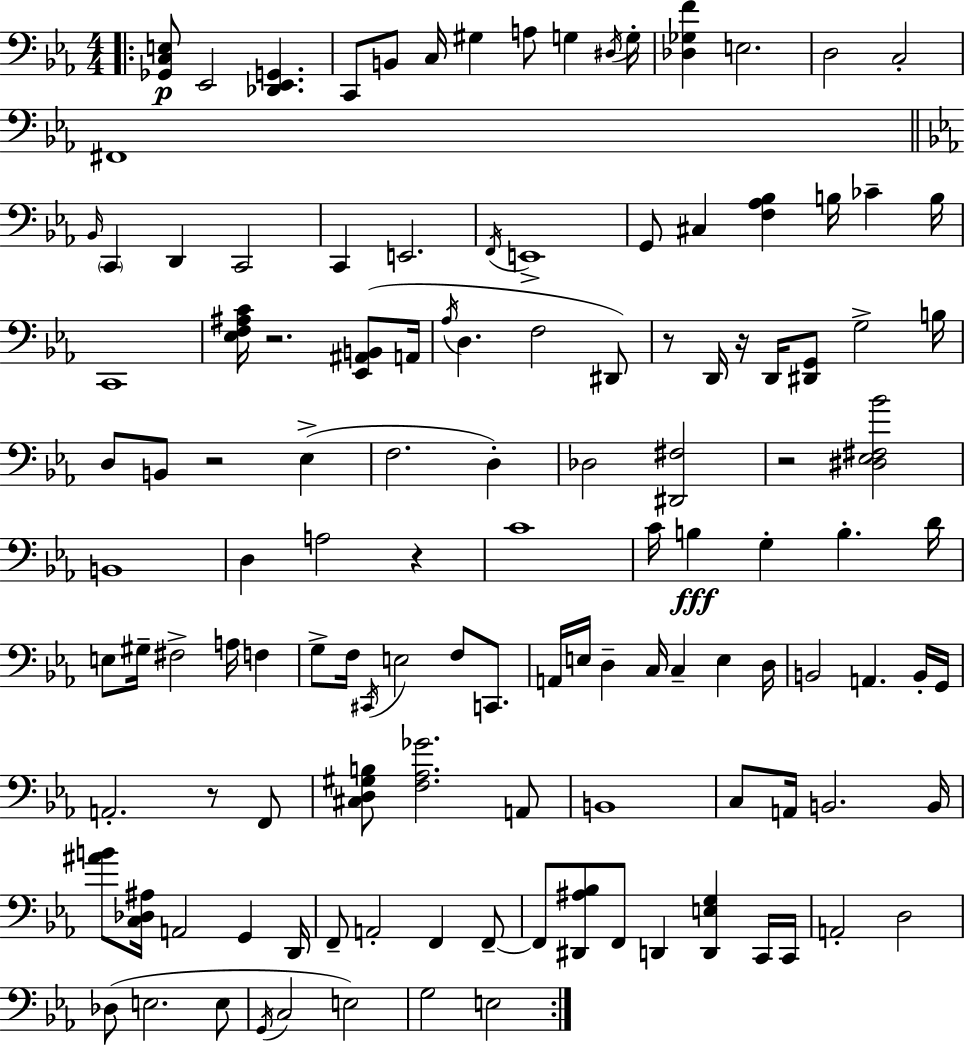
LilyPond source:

{
  \clef bass
  \numericTimeSignature
  \time 4/4
  \key c \minor
  \repeat volta 2 { \bar ".|:" <ges, c e>8\p ees,2 <des, ees, g,>4. | c,8 b,8 c16 gis4 a8 g4 \acciaccatura { dis16 } g16-. | <des ges f'>4 e2. | d2 c2-. | \break fis,1 | \bar "||" \break \key c \minor \grace { bes,16 } \parenthesize c,4 d,4 c,2 | c,4 e,2. | \acciaccatura { f,16 } e,1-> | g,8 cis4 <f aes bes>4 b16 ces'4-- b16 | \break c,1 | <ees f ais c'>16 r2. <ees, ais, b,>8( a,16 | \acciaccatura { aes16 } d4. f2 dis,8) | r8 d,16 r16 d,16 <dis, g,>8 g2-> b16 | \break d8 b,8 r2 ees4->( | f2. d4-.) | des2 <dis, fis>2 | r2 <dis ees fis bes'>2 | \break b,1 | d4 a2 r4 | c'1 | c'16 b4\fff g4-. b4.-. d'16 | \break e8 gis16-- fis2-> a16 f4 | g8-> f16 \acciaccatura { cis,16 } e2 f8 c,8. | a,16 e16 d4-- c16 c4-- e4 d16 | b,2 a,4. b,16-. g,16 | \break a,2.-. r8 f,8 | <cis d gis b>8 <f aes ges'>2. a,8 | b,1 | c8 a,16 b,2. b,16 | \break <ais' b'>8 <c des ais>16 a,2 g,4 d,16 | f,8-- a,2-. f,4 f,8--~ | f,8 <dis, ais bes>8 f,8 d,4 <d, e g>4 c,16 c,16 | a,2-. d2 | \break des8( e2. e8 | \acciaccatura { g,16 } c2 e2) | g2 e2 | }
}